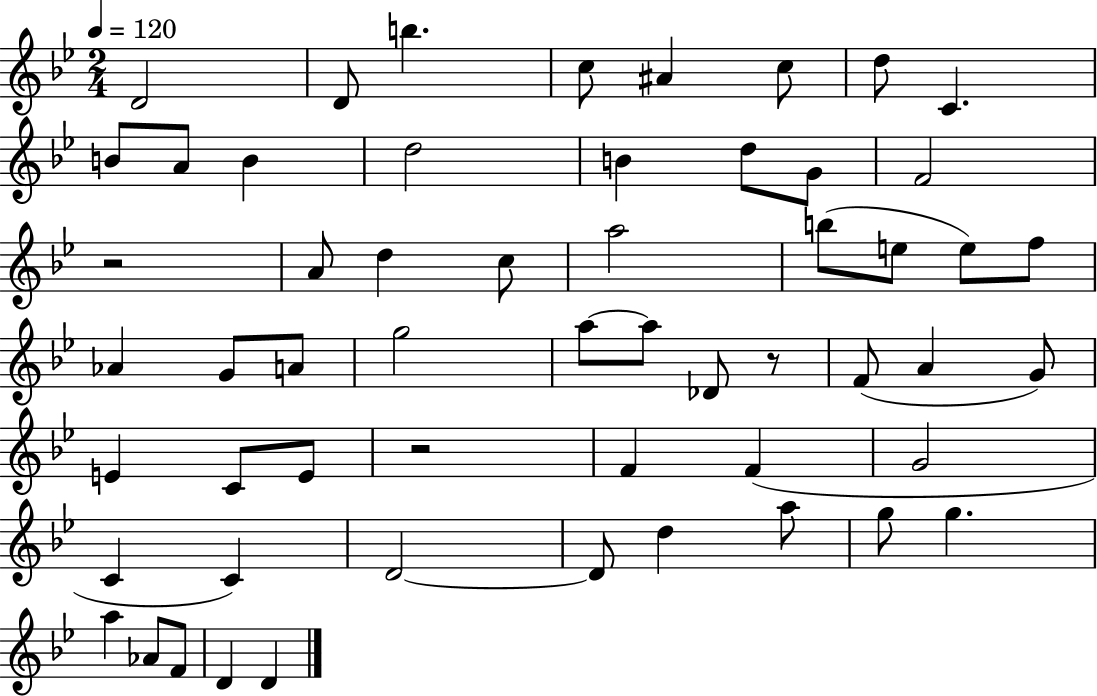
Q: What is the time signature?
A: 2/4